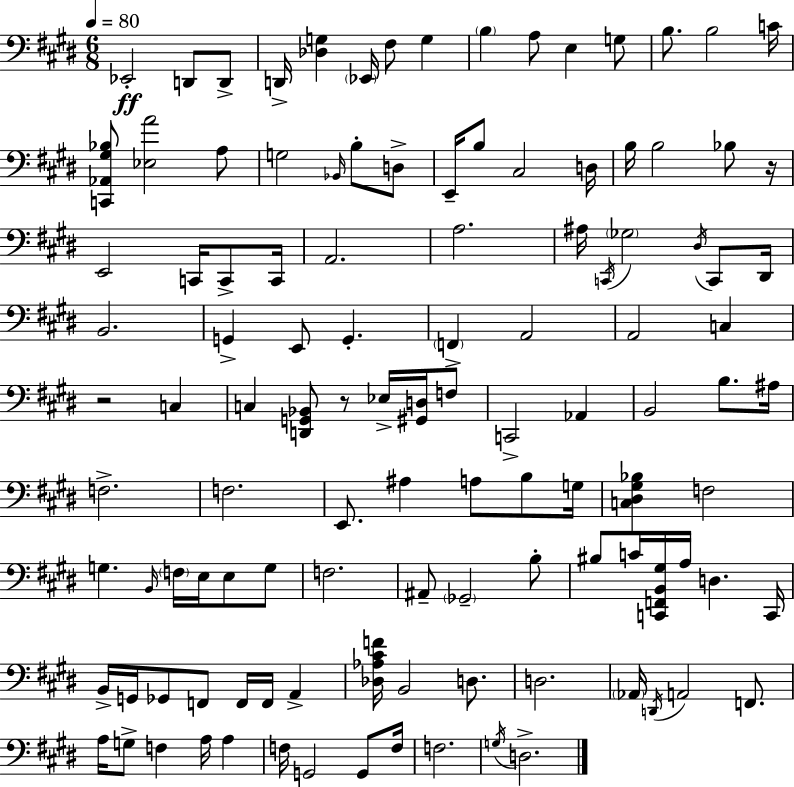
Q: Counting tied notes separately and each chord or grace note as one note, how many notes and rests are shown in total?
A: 115